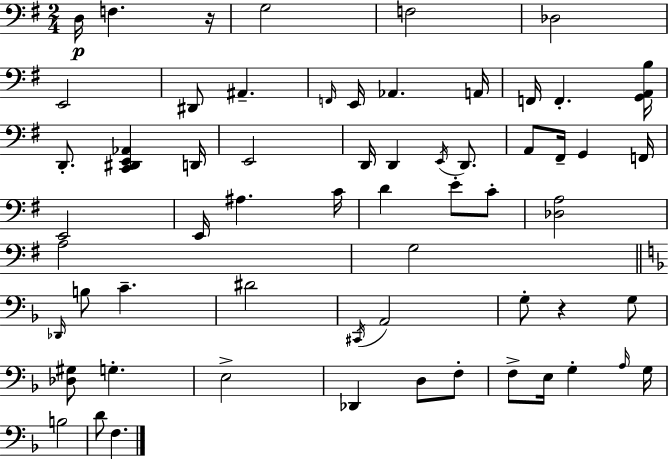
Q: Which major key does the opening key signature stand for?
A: G major